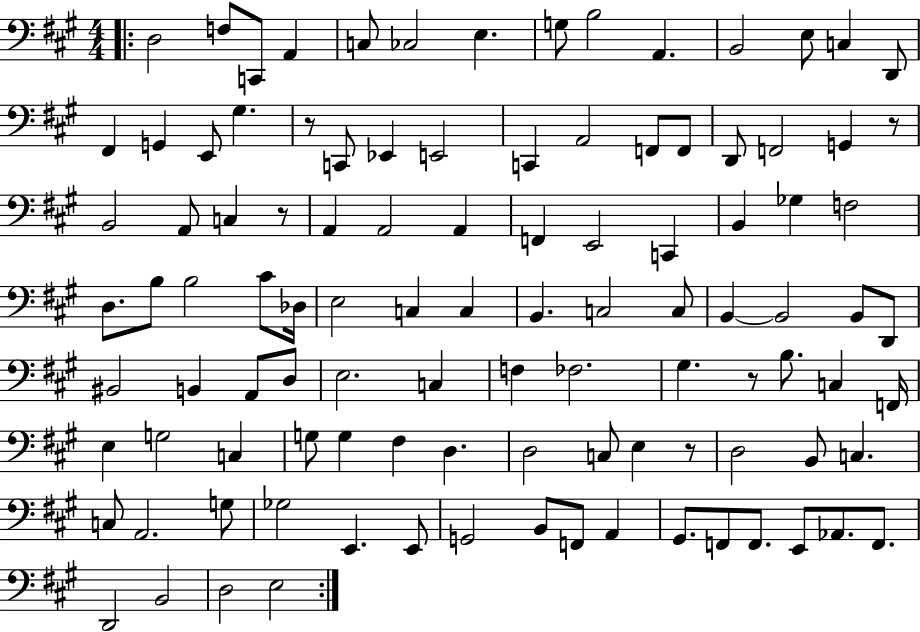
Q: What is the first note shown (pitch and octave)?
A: D3